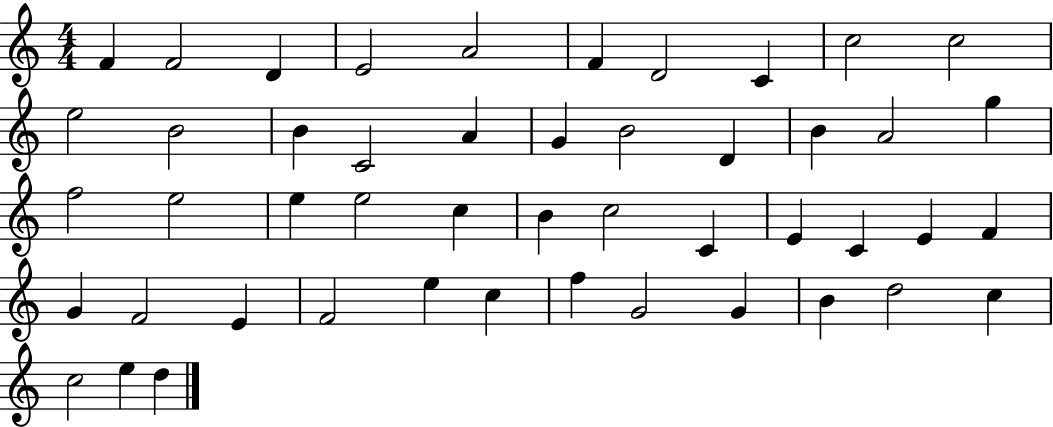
X:1
T:
M:4/4
L:1/8
K:C
F2 F4 D2 | E4 A4 | F2 D4 C2 | c4 c4 |
e4 B4 | B2 C4 A2 | G2 B4 D2 | B2 A4 g2 |
f4 e4 | e2 e4 c2 | B2 c4 C2 | E2 C2 E2 F2 |
G2 F4 E2 | F4 e2 c2 | f2 G4 G2 | B2 d4 c2 |
c4 e2 d2 |]